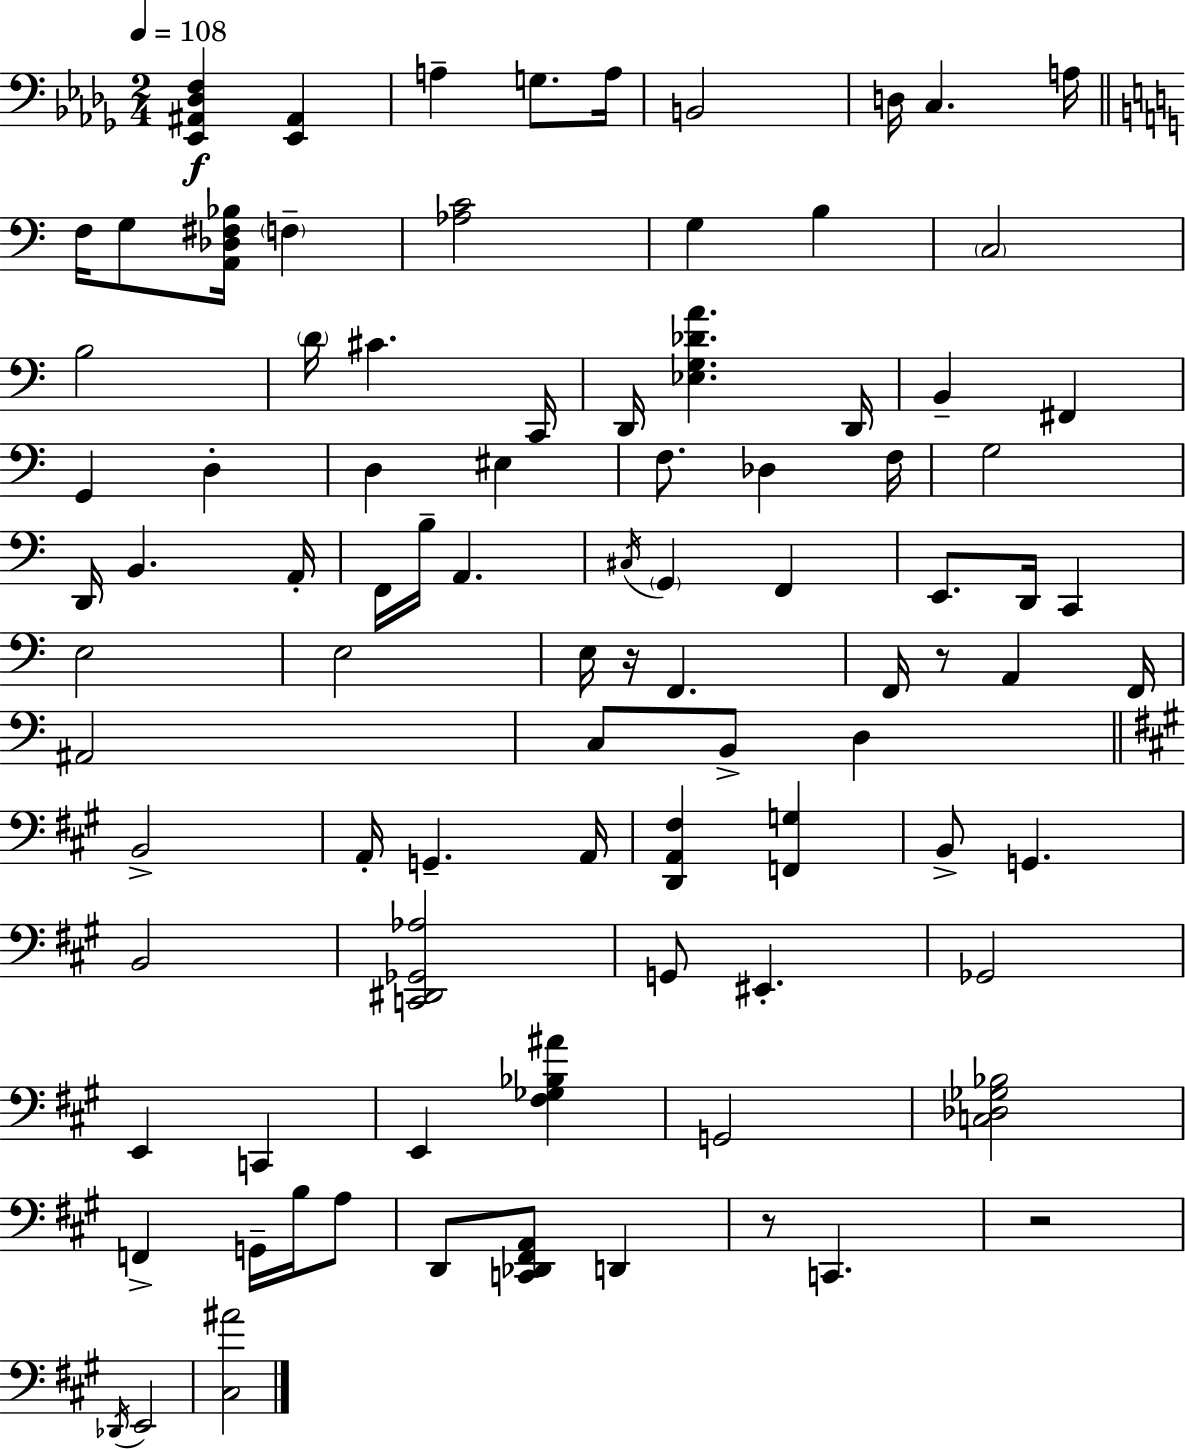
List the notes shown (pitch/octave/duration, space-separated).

[Eb2,A#2,Db3,F3]/q [Eb2,A#2]/q A3/q G3/e. A3/s B2/h D3/s C3/q. A3/s F3/s G3/e [A2,Db3,F#3,Bb3]/s F3/q [Ab3,C4]/h G3/q B3/q C3/h B3/h D4/s C#4/q. C2/s D2/s [Eb3,G3,Db4,A4]/q. D2/s B2/q F#2/q G2/q D3/q D3/q E#3/q F3/e. Db3/q F3/s G3/h D2/s B2/q. A2/s F2/s B3/s A2/q. {C#3/s} G2/q F2/q E2/e. D2/s C2/q E3/h E3/h E3/s R/s F2/q. F2/s R/e A2/q F2/s A#2/h C3/e B2/e D3/q B2/h A2/s G2/q. A2/s [D2,A2,F#3]/q [F2,G3]/q B2/e G2/q. B2/h [C2,D#2,Gb2,Ab3]/h G2/e E#2/q. Gb2/h E2/q C2/q E2/q [F#3,Gb3,Bb3,A#4]/q G2/h [C3,Db3,Gb3,Bb3]/h F2/q G2/s B3/s A3/e D2/e [C2,Db2,F#2,A2]/e D2/q R/e C2/q. R/h {Db2/s} E2/h [C#3,A#4]/h